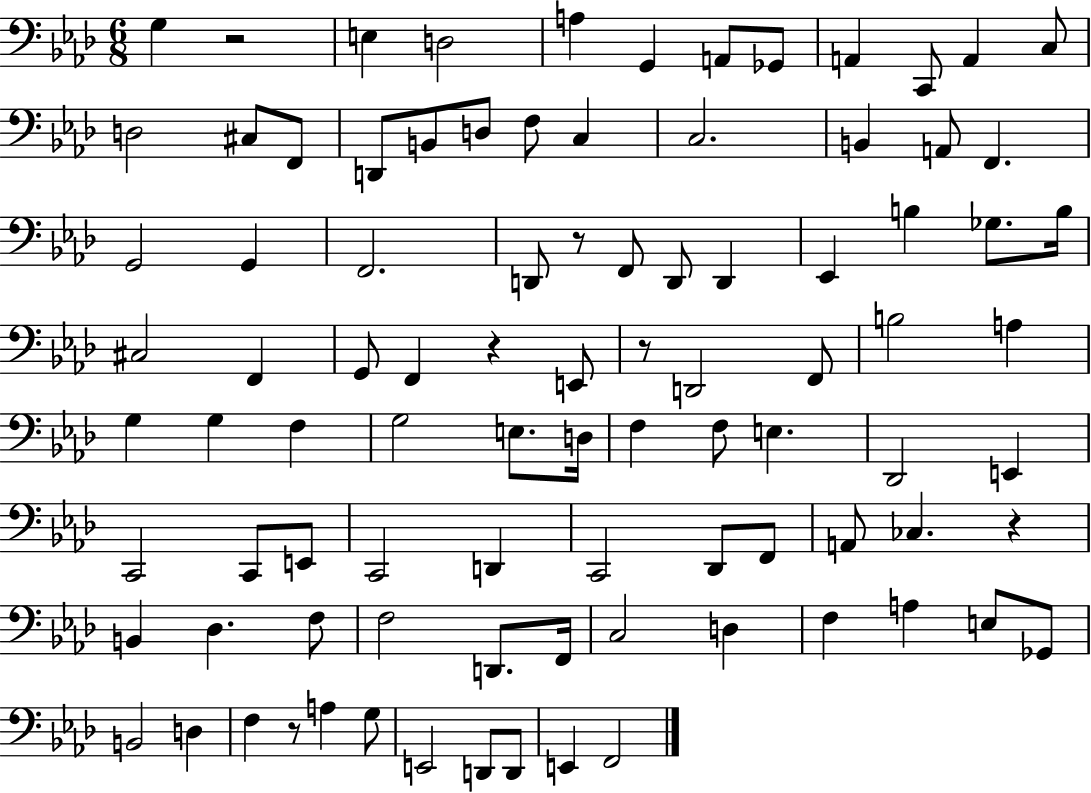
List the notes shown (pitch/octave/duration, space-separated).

G3/q R/h E3/q D3/h A3/q G2/q A2/e Gb2/e A2/q C2/e A2/q C3/e D3/h C#3/e F2/e D2/e B2/e D3/e F3/e C3/q C3/h. B2/q A2/e F2/q. G2/h G2/q F2/h. D2/e R/e F2/e D2/e D2/q Eb2/q B3/q Gb3/e. B3/s C#3/h F2/q G2/e F2/q R/q E2/e R/e D2/h F2/e B3/h A3/q G3/q G3/q F3/q G3/h E3/e. D3/s F3/q F3/e E3/q. Db2/h E2/q C2/h C2/e E2/e C2/h D2/q C2/h Db2/e F2/e A2/e Cb3/q. R/q B2/q Db3/q. F3/e F3/h D2/e. F2/s C3/h D3/q F3/q A3/q E3/e Gb2/e B2/h D3/q F3/q R/e A3/q G3/e E2/h D2/e D2/e E2/q F2/h